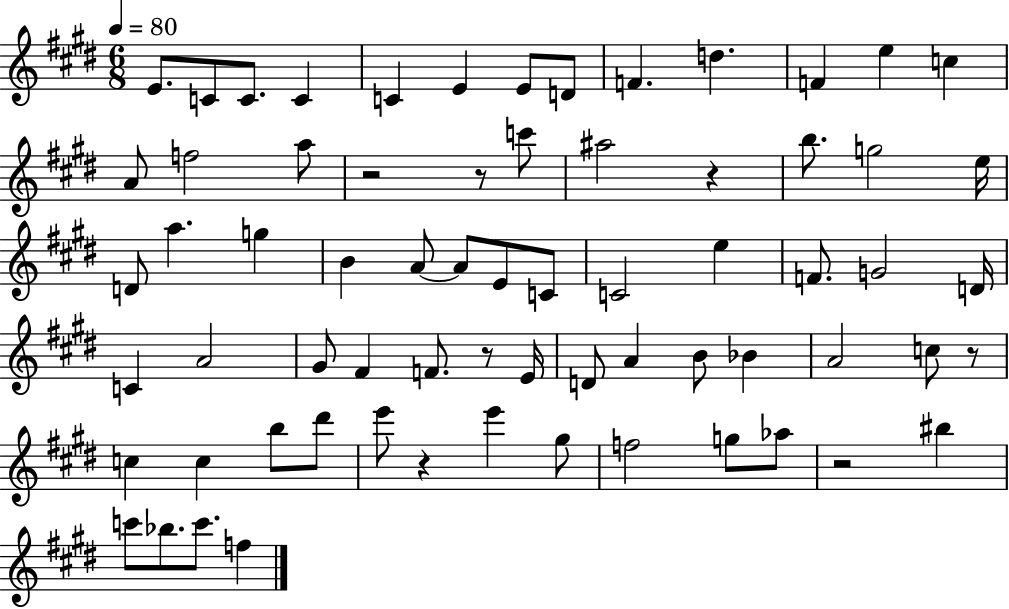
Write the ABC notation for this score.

X:1
T:
M:6/8
L:1/8
Q:1/4=80
K:E
E3/2 =C =C3/2 =C2 | =C2 E2 E =D | =F3 =d3 | =F2 e2 =c2 |
A =f4 a | z4 z =c' | ^a4 z2 | b3/2 =g4 e/2 |
=D a3 =g2 | B2 A- A E =C | =C4 e2 | =F3/2 =G4 =D/2 |
=C2 A4 | G F2 =F3/2 z E/2 | =D A2 B _B2 | A4 =c z |
=c2 =c2 b d' | e' z2 e'2 g | =f4 =g _a | z4 ^b2 |
=c' _b3/2 =c'3/2 =f2 |]